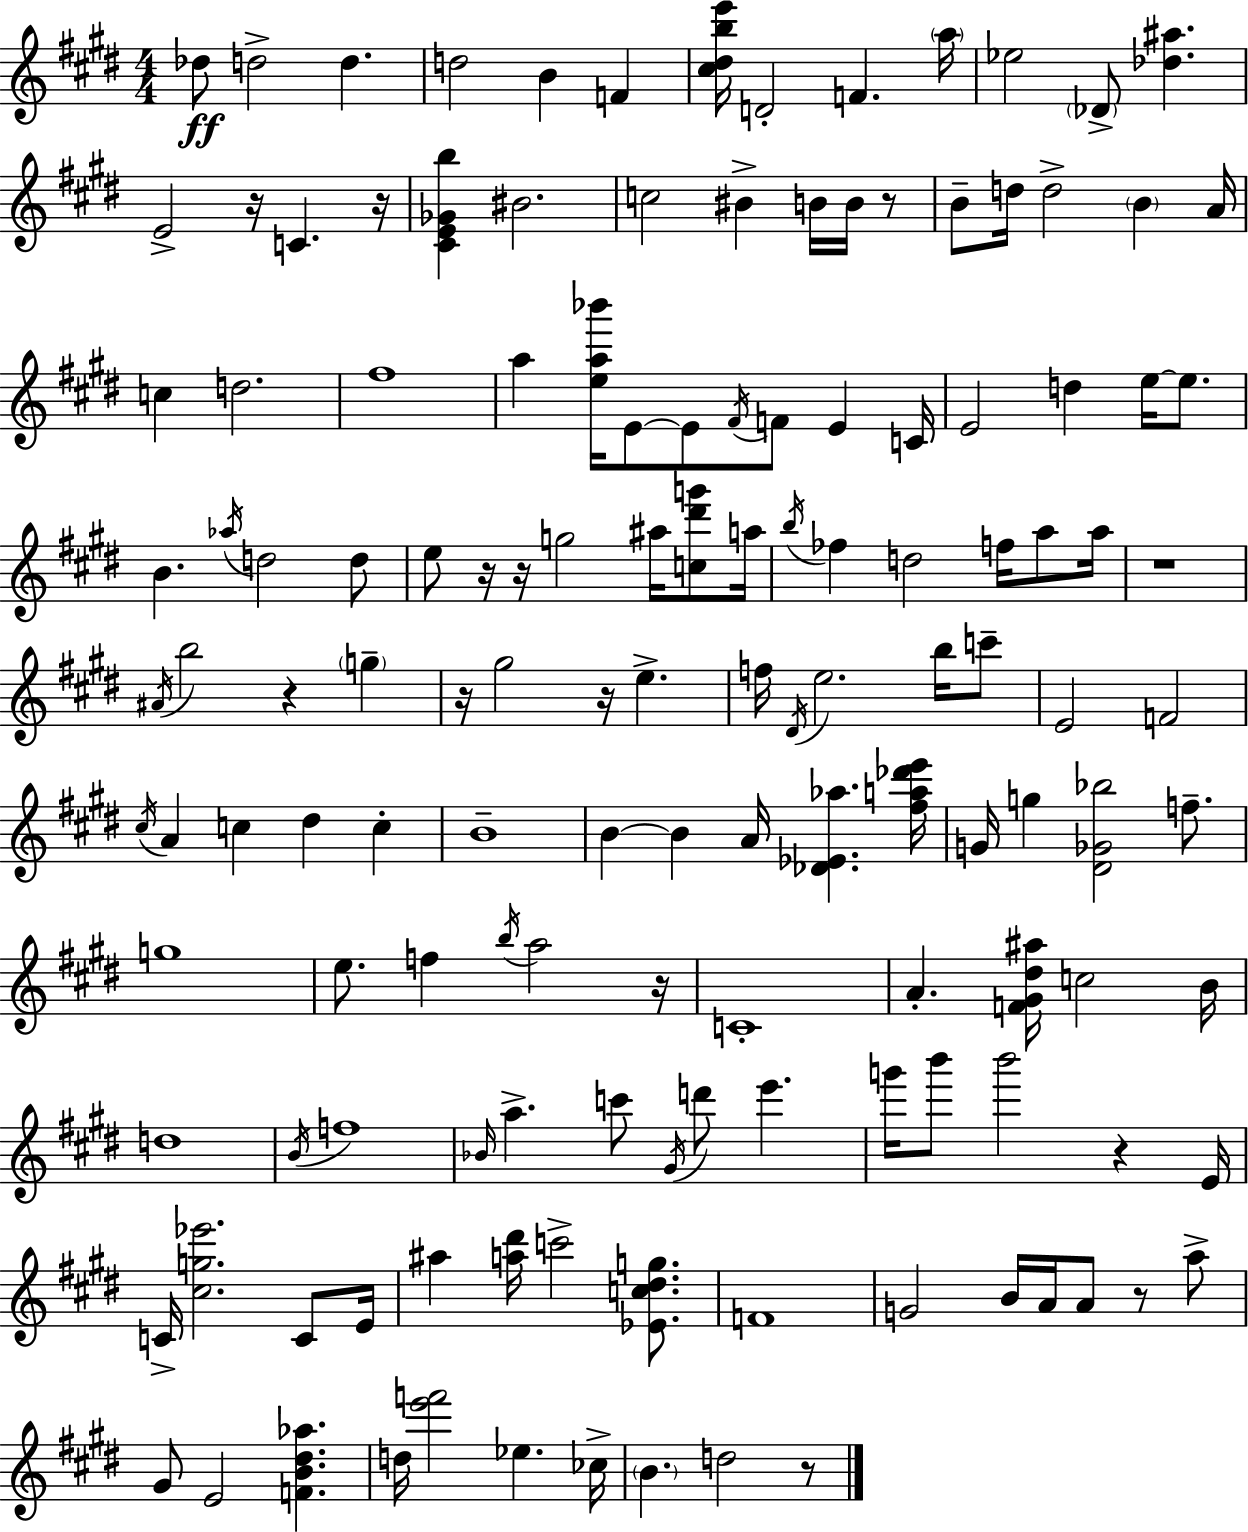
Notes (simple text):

Db5/e D5/h D5/q. D5/h B4/q F4/q [C#5,D#5,B5,E6]/s D4/h F4/q. A5/s Eb5/h Db4/e [Db5,A#5]/q. E4/h R/s C4/q. R/s [C#4,E4,Gb4,B5]/q B#4/h. C5/h B#4/q B4/s B4/s R/e B4/e D5/s D5/h B4/q A4/s C5/q D5/h. F#5/w A5/q [E5,A5,Bb6]/s E4/e E4/e {F#4/s} F4/e E4/q C4/s E4/h D5/q E5/s E5/e. B4/q. {Ab5/s} D5/h D5/e E5/e R/s R/s G5/h A#5/s [C5,D#6,G6]/e A5/s {B5/s} Fb5/q D5/h F5/s A5/e A5/s R/w {A#4/s} B5/h R/q G5/q R/s G#5/h R/s E5/q. F5/s {D#4/s} E5/h. B5/s C6/e E4/h F4/h {C#5/s} A4/q C5/q D#5/q C5/q B4/w B4/q B4/q A4/s [Db4,Eb4,Ab5]/q. [F#5,A5,Db6,E6]/s G4/s G5/q [D#4,Gb4,Bb5]/h F5/e. G5/w E5/e. F5/q {B5/s} A5/h R/s C4/w A4/q. [F4,G#4,D#5,A#5]/s C5/h B4/s D5/w {B4/s} F5/w {Bb4/s} A5/q. C6/e {G#4/s} D6/e E6/q. G6/s B6/e B6/h R/q E4/s C4/s [C#5,G5,Eb6]/h. C4/e E4/s A#5/q [A5,D#6]/s C6/h [Eb4,C5,D#5,G5]/e. F4/w G4/h B4/s A4/s A4/e R/e A5/e G#4/e E4/h [F4,B4,D#5,Ab5]/q. D5/s [E6,F6]/h Eb5/q. Cb5/s B4/q. D5/h R/e